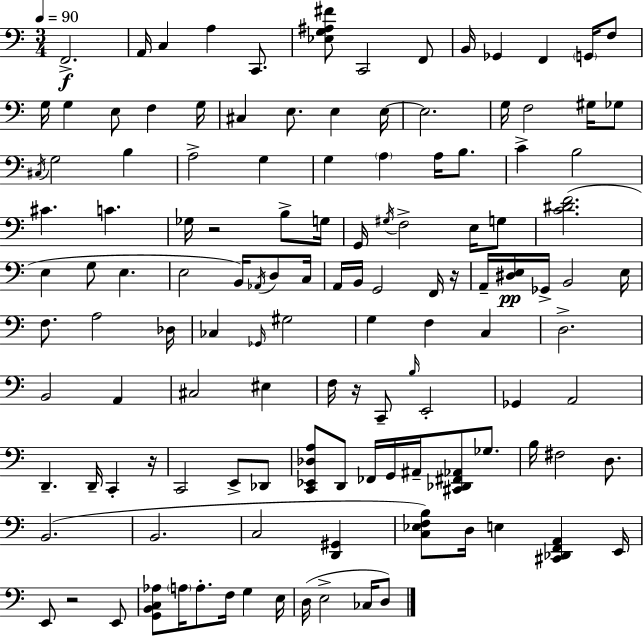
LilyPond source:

{
  \clef bass
  \numericTimeSignature
  \time 3/4
  \key a \minor
  \tempo 4 = 90
  f,2.->\f | a,16 c4 a4 c,8. | <ees g ais fis'>8 c,2 f,8 | b,16 ges,4 f,4 \parenthesize g,16 f8 | \break g16 g4 e8 f4 g16 | cis4 e8. e4 e16~ | e2. | g16 f2 gis16 ges8 | \break \acciaccatura { cis16 } g2 b4 | a2-> g4 | g4 \parenthesize a4 a16 b8. | c'4-> b2 | \break cis'4. c'4. | ges16 r2 b8-> g16 | g,16 \acciaccatura { gis16 } f2-> e16 g8 | <c' dis' f'>2.( | \break e4 g8 e4. | e2 b,16) \acciaccatura { aes,16 } d8 c16 | a,16 b,16 g,2 f,16 r16 | a,16-- <dis e>16\pp ges,16-> b,2 e16 | \break f8. a2 des16 | ces4 \grace { ges,16 } gis2 | g4 f4 c4 | d2.-> | \break b,2 a,4 | cis2 eis4 | f16 r16 c,8-- \grace { b16 } e,2-. | ges,4 a,2 | \break d,4.-- d,16-- c,4-. r16 | c,2 e,8-> des,8 | <c, ees, des a>8 d,8 fes,16 g,16 ais,16-- <cis, des, fis, aes,>8 ges8. | b16 fis2 d8. | \break b,2.( | b,2. | c2 <d, gis,>4 | <c ees f b>8) d16 e4 <cis, des, f, a,>4 e,16 | \break e,8 r2 e,8 | <g, b, c aes>8 \parenthesize a16 a8.-. f16 g4 e16 | d16( e2-> ces16 d8) | \bar "|."
}